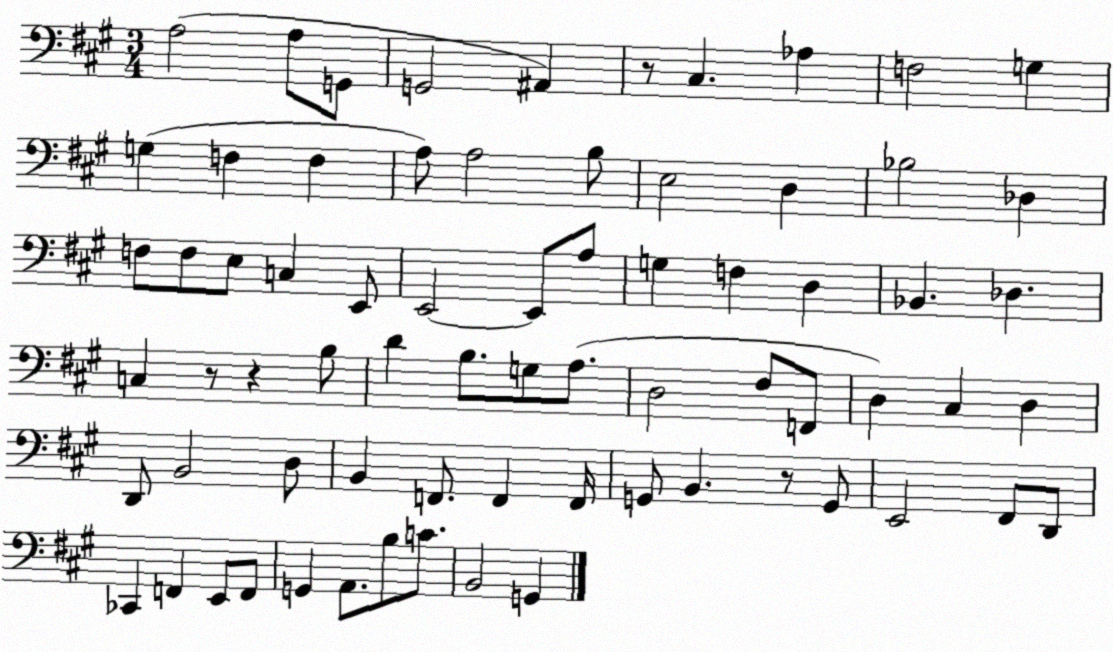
X:1
T:
M:3/4
L:1/8
K:A clef=bass
(A,4 A, =G,, | =G,,4 ^A,,2) | z C,3 _A,2 | =F,4 =G,2 |
(=G,2 =F,2 =F,2 | A,) A,4 B, | E,4 D,2 | _B,4 _D,2 |
=F, =F, E, =C,2 E,, | E,,4- E,, A, | =G,2 =F,2 D,2 | _B,,3 _D,3 |
=C,2 z z2 B, | D2 B,3/2 =G, (A,3/2 | D,4 F, =F,, | D,2) C,2 D,2 |
D,, B,,4 D, | B,,2 =F,,3/2 =F,,2 =F,,/2 | =G,, B,,3 z =G,, | E,,4 F,, D,, |
_C,,2 =F,,2 E,, =F,, | =G,,2 A,,3/2 B, =C3/2 | B,,4 =G,,2 |]